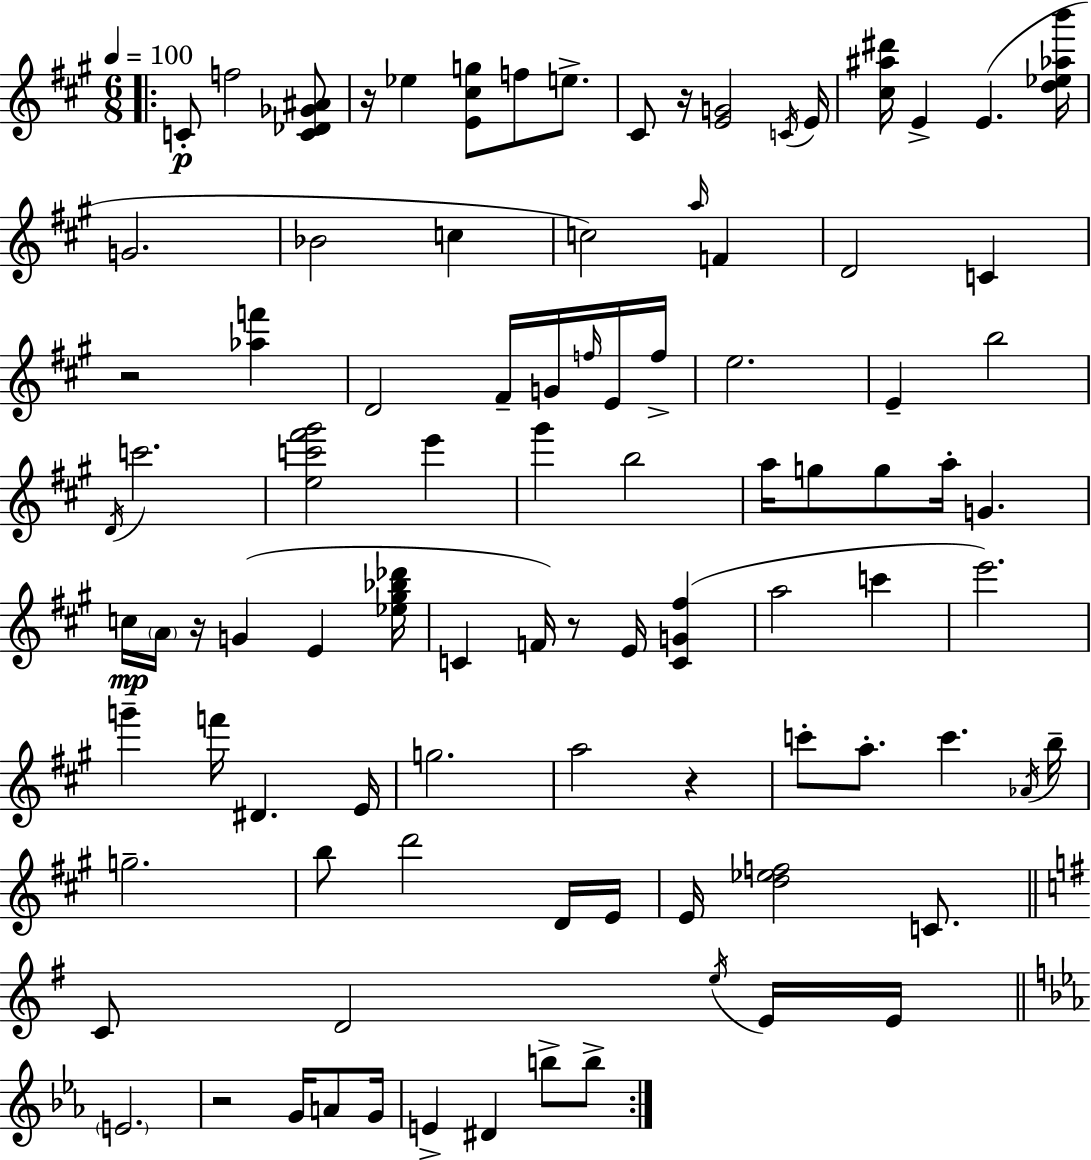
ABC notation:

X:1
T:
M:6/8
L:1/8
Q:1/4=100
K:A
|: !p!.=C =f4 [=C_D_G^A] | z/2 _e2 [=Ec=g] =f !accent!=e3/2 | C z/2 [E=G]4 {/=C/2} E/2 | [c^a^d']/2 !accent!E2 (E3 [=d_e_ab']/2 |
=G6 | _B4 =c2 | =c4) {a/2} =F2 | D4 =C2 |
z4 [_a=f']2 | D4 !tenuto!F/2 =G/2 {=f/2} E/2 !accent!=f/2 | e6 | !tenuto!E2 b4 |
{/D/2} =c'6 | [e=c'f'g']4 e'2 | g'2 b4 | a/2 =g =g .a/2 =G3 |
!mp!=c/2 A/2 z/2 (=G2 E2 [_e^g_b_d']/2 | =C2 =F/2) z E/2 ([=C=G^f]2 | a4 =c'2 | e'6) |
!tenuto!=g'2 =f'/2 ^D3 E/2 | =g6 | a4 z2 | .=c' .a3/2 =c'3 {/_A/2} !tenuto!b/2 |
!tenuto!=g6 | b d'4 D/2 E/2 | E/2 [d_e=f]4 =C3/2 ||
K:G
C D4 {/e/2} E/2 E/2 ||
K:Eb
=E6 | z4 G/2 =A G/2 | !accent!=E2 ^D2 !accent!=b !accent!=b :|